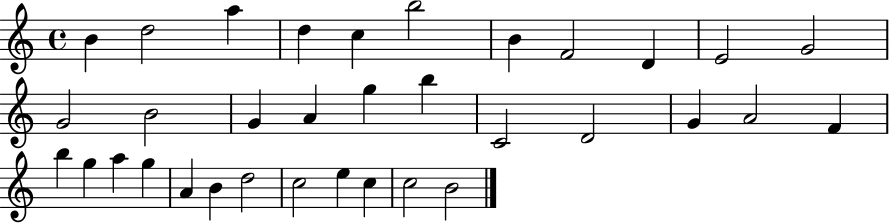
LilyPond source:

{
  \clef treble
  \time 4/4
  \defaultTimeSignature
  \key c \major
  b'4 d''2 a''4 | d''4 c''4 b''2 | b'4 f'2 d'4 | e'2 g'2 | \break g'2 b'2 | g'4 a'4 g''4 b''4 | c'2 d'2 | g'4 a'2 f'4 | \break b''4 g''4 a''4 g''4 | a'4 b'4 d''2 | c''2 e''4 c''4 | c''2 b'2 | \break \bar "|."
}